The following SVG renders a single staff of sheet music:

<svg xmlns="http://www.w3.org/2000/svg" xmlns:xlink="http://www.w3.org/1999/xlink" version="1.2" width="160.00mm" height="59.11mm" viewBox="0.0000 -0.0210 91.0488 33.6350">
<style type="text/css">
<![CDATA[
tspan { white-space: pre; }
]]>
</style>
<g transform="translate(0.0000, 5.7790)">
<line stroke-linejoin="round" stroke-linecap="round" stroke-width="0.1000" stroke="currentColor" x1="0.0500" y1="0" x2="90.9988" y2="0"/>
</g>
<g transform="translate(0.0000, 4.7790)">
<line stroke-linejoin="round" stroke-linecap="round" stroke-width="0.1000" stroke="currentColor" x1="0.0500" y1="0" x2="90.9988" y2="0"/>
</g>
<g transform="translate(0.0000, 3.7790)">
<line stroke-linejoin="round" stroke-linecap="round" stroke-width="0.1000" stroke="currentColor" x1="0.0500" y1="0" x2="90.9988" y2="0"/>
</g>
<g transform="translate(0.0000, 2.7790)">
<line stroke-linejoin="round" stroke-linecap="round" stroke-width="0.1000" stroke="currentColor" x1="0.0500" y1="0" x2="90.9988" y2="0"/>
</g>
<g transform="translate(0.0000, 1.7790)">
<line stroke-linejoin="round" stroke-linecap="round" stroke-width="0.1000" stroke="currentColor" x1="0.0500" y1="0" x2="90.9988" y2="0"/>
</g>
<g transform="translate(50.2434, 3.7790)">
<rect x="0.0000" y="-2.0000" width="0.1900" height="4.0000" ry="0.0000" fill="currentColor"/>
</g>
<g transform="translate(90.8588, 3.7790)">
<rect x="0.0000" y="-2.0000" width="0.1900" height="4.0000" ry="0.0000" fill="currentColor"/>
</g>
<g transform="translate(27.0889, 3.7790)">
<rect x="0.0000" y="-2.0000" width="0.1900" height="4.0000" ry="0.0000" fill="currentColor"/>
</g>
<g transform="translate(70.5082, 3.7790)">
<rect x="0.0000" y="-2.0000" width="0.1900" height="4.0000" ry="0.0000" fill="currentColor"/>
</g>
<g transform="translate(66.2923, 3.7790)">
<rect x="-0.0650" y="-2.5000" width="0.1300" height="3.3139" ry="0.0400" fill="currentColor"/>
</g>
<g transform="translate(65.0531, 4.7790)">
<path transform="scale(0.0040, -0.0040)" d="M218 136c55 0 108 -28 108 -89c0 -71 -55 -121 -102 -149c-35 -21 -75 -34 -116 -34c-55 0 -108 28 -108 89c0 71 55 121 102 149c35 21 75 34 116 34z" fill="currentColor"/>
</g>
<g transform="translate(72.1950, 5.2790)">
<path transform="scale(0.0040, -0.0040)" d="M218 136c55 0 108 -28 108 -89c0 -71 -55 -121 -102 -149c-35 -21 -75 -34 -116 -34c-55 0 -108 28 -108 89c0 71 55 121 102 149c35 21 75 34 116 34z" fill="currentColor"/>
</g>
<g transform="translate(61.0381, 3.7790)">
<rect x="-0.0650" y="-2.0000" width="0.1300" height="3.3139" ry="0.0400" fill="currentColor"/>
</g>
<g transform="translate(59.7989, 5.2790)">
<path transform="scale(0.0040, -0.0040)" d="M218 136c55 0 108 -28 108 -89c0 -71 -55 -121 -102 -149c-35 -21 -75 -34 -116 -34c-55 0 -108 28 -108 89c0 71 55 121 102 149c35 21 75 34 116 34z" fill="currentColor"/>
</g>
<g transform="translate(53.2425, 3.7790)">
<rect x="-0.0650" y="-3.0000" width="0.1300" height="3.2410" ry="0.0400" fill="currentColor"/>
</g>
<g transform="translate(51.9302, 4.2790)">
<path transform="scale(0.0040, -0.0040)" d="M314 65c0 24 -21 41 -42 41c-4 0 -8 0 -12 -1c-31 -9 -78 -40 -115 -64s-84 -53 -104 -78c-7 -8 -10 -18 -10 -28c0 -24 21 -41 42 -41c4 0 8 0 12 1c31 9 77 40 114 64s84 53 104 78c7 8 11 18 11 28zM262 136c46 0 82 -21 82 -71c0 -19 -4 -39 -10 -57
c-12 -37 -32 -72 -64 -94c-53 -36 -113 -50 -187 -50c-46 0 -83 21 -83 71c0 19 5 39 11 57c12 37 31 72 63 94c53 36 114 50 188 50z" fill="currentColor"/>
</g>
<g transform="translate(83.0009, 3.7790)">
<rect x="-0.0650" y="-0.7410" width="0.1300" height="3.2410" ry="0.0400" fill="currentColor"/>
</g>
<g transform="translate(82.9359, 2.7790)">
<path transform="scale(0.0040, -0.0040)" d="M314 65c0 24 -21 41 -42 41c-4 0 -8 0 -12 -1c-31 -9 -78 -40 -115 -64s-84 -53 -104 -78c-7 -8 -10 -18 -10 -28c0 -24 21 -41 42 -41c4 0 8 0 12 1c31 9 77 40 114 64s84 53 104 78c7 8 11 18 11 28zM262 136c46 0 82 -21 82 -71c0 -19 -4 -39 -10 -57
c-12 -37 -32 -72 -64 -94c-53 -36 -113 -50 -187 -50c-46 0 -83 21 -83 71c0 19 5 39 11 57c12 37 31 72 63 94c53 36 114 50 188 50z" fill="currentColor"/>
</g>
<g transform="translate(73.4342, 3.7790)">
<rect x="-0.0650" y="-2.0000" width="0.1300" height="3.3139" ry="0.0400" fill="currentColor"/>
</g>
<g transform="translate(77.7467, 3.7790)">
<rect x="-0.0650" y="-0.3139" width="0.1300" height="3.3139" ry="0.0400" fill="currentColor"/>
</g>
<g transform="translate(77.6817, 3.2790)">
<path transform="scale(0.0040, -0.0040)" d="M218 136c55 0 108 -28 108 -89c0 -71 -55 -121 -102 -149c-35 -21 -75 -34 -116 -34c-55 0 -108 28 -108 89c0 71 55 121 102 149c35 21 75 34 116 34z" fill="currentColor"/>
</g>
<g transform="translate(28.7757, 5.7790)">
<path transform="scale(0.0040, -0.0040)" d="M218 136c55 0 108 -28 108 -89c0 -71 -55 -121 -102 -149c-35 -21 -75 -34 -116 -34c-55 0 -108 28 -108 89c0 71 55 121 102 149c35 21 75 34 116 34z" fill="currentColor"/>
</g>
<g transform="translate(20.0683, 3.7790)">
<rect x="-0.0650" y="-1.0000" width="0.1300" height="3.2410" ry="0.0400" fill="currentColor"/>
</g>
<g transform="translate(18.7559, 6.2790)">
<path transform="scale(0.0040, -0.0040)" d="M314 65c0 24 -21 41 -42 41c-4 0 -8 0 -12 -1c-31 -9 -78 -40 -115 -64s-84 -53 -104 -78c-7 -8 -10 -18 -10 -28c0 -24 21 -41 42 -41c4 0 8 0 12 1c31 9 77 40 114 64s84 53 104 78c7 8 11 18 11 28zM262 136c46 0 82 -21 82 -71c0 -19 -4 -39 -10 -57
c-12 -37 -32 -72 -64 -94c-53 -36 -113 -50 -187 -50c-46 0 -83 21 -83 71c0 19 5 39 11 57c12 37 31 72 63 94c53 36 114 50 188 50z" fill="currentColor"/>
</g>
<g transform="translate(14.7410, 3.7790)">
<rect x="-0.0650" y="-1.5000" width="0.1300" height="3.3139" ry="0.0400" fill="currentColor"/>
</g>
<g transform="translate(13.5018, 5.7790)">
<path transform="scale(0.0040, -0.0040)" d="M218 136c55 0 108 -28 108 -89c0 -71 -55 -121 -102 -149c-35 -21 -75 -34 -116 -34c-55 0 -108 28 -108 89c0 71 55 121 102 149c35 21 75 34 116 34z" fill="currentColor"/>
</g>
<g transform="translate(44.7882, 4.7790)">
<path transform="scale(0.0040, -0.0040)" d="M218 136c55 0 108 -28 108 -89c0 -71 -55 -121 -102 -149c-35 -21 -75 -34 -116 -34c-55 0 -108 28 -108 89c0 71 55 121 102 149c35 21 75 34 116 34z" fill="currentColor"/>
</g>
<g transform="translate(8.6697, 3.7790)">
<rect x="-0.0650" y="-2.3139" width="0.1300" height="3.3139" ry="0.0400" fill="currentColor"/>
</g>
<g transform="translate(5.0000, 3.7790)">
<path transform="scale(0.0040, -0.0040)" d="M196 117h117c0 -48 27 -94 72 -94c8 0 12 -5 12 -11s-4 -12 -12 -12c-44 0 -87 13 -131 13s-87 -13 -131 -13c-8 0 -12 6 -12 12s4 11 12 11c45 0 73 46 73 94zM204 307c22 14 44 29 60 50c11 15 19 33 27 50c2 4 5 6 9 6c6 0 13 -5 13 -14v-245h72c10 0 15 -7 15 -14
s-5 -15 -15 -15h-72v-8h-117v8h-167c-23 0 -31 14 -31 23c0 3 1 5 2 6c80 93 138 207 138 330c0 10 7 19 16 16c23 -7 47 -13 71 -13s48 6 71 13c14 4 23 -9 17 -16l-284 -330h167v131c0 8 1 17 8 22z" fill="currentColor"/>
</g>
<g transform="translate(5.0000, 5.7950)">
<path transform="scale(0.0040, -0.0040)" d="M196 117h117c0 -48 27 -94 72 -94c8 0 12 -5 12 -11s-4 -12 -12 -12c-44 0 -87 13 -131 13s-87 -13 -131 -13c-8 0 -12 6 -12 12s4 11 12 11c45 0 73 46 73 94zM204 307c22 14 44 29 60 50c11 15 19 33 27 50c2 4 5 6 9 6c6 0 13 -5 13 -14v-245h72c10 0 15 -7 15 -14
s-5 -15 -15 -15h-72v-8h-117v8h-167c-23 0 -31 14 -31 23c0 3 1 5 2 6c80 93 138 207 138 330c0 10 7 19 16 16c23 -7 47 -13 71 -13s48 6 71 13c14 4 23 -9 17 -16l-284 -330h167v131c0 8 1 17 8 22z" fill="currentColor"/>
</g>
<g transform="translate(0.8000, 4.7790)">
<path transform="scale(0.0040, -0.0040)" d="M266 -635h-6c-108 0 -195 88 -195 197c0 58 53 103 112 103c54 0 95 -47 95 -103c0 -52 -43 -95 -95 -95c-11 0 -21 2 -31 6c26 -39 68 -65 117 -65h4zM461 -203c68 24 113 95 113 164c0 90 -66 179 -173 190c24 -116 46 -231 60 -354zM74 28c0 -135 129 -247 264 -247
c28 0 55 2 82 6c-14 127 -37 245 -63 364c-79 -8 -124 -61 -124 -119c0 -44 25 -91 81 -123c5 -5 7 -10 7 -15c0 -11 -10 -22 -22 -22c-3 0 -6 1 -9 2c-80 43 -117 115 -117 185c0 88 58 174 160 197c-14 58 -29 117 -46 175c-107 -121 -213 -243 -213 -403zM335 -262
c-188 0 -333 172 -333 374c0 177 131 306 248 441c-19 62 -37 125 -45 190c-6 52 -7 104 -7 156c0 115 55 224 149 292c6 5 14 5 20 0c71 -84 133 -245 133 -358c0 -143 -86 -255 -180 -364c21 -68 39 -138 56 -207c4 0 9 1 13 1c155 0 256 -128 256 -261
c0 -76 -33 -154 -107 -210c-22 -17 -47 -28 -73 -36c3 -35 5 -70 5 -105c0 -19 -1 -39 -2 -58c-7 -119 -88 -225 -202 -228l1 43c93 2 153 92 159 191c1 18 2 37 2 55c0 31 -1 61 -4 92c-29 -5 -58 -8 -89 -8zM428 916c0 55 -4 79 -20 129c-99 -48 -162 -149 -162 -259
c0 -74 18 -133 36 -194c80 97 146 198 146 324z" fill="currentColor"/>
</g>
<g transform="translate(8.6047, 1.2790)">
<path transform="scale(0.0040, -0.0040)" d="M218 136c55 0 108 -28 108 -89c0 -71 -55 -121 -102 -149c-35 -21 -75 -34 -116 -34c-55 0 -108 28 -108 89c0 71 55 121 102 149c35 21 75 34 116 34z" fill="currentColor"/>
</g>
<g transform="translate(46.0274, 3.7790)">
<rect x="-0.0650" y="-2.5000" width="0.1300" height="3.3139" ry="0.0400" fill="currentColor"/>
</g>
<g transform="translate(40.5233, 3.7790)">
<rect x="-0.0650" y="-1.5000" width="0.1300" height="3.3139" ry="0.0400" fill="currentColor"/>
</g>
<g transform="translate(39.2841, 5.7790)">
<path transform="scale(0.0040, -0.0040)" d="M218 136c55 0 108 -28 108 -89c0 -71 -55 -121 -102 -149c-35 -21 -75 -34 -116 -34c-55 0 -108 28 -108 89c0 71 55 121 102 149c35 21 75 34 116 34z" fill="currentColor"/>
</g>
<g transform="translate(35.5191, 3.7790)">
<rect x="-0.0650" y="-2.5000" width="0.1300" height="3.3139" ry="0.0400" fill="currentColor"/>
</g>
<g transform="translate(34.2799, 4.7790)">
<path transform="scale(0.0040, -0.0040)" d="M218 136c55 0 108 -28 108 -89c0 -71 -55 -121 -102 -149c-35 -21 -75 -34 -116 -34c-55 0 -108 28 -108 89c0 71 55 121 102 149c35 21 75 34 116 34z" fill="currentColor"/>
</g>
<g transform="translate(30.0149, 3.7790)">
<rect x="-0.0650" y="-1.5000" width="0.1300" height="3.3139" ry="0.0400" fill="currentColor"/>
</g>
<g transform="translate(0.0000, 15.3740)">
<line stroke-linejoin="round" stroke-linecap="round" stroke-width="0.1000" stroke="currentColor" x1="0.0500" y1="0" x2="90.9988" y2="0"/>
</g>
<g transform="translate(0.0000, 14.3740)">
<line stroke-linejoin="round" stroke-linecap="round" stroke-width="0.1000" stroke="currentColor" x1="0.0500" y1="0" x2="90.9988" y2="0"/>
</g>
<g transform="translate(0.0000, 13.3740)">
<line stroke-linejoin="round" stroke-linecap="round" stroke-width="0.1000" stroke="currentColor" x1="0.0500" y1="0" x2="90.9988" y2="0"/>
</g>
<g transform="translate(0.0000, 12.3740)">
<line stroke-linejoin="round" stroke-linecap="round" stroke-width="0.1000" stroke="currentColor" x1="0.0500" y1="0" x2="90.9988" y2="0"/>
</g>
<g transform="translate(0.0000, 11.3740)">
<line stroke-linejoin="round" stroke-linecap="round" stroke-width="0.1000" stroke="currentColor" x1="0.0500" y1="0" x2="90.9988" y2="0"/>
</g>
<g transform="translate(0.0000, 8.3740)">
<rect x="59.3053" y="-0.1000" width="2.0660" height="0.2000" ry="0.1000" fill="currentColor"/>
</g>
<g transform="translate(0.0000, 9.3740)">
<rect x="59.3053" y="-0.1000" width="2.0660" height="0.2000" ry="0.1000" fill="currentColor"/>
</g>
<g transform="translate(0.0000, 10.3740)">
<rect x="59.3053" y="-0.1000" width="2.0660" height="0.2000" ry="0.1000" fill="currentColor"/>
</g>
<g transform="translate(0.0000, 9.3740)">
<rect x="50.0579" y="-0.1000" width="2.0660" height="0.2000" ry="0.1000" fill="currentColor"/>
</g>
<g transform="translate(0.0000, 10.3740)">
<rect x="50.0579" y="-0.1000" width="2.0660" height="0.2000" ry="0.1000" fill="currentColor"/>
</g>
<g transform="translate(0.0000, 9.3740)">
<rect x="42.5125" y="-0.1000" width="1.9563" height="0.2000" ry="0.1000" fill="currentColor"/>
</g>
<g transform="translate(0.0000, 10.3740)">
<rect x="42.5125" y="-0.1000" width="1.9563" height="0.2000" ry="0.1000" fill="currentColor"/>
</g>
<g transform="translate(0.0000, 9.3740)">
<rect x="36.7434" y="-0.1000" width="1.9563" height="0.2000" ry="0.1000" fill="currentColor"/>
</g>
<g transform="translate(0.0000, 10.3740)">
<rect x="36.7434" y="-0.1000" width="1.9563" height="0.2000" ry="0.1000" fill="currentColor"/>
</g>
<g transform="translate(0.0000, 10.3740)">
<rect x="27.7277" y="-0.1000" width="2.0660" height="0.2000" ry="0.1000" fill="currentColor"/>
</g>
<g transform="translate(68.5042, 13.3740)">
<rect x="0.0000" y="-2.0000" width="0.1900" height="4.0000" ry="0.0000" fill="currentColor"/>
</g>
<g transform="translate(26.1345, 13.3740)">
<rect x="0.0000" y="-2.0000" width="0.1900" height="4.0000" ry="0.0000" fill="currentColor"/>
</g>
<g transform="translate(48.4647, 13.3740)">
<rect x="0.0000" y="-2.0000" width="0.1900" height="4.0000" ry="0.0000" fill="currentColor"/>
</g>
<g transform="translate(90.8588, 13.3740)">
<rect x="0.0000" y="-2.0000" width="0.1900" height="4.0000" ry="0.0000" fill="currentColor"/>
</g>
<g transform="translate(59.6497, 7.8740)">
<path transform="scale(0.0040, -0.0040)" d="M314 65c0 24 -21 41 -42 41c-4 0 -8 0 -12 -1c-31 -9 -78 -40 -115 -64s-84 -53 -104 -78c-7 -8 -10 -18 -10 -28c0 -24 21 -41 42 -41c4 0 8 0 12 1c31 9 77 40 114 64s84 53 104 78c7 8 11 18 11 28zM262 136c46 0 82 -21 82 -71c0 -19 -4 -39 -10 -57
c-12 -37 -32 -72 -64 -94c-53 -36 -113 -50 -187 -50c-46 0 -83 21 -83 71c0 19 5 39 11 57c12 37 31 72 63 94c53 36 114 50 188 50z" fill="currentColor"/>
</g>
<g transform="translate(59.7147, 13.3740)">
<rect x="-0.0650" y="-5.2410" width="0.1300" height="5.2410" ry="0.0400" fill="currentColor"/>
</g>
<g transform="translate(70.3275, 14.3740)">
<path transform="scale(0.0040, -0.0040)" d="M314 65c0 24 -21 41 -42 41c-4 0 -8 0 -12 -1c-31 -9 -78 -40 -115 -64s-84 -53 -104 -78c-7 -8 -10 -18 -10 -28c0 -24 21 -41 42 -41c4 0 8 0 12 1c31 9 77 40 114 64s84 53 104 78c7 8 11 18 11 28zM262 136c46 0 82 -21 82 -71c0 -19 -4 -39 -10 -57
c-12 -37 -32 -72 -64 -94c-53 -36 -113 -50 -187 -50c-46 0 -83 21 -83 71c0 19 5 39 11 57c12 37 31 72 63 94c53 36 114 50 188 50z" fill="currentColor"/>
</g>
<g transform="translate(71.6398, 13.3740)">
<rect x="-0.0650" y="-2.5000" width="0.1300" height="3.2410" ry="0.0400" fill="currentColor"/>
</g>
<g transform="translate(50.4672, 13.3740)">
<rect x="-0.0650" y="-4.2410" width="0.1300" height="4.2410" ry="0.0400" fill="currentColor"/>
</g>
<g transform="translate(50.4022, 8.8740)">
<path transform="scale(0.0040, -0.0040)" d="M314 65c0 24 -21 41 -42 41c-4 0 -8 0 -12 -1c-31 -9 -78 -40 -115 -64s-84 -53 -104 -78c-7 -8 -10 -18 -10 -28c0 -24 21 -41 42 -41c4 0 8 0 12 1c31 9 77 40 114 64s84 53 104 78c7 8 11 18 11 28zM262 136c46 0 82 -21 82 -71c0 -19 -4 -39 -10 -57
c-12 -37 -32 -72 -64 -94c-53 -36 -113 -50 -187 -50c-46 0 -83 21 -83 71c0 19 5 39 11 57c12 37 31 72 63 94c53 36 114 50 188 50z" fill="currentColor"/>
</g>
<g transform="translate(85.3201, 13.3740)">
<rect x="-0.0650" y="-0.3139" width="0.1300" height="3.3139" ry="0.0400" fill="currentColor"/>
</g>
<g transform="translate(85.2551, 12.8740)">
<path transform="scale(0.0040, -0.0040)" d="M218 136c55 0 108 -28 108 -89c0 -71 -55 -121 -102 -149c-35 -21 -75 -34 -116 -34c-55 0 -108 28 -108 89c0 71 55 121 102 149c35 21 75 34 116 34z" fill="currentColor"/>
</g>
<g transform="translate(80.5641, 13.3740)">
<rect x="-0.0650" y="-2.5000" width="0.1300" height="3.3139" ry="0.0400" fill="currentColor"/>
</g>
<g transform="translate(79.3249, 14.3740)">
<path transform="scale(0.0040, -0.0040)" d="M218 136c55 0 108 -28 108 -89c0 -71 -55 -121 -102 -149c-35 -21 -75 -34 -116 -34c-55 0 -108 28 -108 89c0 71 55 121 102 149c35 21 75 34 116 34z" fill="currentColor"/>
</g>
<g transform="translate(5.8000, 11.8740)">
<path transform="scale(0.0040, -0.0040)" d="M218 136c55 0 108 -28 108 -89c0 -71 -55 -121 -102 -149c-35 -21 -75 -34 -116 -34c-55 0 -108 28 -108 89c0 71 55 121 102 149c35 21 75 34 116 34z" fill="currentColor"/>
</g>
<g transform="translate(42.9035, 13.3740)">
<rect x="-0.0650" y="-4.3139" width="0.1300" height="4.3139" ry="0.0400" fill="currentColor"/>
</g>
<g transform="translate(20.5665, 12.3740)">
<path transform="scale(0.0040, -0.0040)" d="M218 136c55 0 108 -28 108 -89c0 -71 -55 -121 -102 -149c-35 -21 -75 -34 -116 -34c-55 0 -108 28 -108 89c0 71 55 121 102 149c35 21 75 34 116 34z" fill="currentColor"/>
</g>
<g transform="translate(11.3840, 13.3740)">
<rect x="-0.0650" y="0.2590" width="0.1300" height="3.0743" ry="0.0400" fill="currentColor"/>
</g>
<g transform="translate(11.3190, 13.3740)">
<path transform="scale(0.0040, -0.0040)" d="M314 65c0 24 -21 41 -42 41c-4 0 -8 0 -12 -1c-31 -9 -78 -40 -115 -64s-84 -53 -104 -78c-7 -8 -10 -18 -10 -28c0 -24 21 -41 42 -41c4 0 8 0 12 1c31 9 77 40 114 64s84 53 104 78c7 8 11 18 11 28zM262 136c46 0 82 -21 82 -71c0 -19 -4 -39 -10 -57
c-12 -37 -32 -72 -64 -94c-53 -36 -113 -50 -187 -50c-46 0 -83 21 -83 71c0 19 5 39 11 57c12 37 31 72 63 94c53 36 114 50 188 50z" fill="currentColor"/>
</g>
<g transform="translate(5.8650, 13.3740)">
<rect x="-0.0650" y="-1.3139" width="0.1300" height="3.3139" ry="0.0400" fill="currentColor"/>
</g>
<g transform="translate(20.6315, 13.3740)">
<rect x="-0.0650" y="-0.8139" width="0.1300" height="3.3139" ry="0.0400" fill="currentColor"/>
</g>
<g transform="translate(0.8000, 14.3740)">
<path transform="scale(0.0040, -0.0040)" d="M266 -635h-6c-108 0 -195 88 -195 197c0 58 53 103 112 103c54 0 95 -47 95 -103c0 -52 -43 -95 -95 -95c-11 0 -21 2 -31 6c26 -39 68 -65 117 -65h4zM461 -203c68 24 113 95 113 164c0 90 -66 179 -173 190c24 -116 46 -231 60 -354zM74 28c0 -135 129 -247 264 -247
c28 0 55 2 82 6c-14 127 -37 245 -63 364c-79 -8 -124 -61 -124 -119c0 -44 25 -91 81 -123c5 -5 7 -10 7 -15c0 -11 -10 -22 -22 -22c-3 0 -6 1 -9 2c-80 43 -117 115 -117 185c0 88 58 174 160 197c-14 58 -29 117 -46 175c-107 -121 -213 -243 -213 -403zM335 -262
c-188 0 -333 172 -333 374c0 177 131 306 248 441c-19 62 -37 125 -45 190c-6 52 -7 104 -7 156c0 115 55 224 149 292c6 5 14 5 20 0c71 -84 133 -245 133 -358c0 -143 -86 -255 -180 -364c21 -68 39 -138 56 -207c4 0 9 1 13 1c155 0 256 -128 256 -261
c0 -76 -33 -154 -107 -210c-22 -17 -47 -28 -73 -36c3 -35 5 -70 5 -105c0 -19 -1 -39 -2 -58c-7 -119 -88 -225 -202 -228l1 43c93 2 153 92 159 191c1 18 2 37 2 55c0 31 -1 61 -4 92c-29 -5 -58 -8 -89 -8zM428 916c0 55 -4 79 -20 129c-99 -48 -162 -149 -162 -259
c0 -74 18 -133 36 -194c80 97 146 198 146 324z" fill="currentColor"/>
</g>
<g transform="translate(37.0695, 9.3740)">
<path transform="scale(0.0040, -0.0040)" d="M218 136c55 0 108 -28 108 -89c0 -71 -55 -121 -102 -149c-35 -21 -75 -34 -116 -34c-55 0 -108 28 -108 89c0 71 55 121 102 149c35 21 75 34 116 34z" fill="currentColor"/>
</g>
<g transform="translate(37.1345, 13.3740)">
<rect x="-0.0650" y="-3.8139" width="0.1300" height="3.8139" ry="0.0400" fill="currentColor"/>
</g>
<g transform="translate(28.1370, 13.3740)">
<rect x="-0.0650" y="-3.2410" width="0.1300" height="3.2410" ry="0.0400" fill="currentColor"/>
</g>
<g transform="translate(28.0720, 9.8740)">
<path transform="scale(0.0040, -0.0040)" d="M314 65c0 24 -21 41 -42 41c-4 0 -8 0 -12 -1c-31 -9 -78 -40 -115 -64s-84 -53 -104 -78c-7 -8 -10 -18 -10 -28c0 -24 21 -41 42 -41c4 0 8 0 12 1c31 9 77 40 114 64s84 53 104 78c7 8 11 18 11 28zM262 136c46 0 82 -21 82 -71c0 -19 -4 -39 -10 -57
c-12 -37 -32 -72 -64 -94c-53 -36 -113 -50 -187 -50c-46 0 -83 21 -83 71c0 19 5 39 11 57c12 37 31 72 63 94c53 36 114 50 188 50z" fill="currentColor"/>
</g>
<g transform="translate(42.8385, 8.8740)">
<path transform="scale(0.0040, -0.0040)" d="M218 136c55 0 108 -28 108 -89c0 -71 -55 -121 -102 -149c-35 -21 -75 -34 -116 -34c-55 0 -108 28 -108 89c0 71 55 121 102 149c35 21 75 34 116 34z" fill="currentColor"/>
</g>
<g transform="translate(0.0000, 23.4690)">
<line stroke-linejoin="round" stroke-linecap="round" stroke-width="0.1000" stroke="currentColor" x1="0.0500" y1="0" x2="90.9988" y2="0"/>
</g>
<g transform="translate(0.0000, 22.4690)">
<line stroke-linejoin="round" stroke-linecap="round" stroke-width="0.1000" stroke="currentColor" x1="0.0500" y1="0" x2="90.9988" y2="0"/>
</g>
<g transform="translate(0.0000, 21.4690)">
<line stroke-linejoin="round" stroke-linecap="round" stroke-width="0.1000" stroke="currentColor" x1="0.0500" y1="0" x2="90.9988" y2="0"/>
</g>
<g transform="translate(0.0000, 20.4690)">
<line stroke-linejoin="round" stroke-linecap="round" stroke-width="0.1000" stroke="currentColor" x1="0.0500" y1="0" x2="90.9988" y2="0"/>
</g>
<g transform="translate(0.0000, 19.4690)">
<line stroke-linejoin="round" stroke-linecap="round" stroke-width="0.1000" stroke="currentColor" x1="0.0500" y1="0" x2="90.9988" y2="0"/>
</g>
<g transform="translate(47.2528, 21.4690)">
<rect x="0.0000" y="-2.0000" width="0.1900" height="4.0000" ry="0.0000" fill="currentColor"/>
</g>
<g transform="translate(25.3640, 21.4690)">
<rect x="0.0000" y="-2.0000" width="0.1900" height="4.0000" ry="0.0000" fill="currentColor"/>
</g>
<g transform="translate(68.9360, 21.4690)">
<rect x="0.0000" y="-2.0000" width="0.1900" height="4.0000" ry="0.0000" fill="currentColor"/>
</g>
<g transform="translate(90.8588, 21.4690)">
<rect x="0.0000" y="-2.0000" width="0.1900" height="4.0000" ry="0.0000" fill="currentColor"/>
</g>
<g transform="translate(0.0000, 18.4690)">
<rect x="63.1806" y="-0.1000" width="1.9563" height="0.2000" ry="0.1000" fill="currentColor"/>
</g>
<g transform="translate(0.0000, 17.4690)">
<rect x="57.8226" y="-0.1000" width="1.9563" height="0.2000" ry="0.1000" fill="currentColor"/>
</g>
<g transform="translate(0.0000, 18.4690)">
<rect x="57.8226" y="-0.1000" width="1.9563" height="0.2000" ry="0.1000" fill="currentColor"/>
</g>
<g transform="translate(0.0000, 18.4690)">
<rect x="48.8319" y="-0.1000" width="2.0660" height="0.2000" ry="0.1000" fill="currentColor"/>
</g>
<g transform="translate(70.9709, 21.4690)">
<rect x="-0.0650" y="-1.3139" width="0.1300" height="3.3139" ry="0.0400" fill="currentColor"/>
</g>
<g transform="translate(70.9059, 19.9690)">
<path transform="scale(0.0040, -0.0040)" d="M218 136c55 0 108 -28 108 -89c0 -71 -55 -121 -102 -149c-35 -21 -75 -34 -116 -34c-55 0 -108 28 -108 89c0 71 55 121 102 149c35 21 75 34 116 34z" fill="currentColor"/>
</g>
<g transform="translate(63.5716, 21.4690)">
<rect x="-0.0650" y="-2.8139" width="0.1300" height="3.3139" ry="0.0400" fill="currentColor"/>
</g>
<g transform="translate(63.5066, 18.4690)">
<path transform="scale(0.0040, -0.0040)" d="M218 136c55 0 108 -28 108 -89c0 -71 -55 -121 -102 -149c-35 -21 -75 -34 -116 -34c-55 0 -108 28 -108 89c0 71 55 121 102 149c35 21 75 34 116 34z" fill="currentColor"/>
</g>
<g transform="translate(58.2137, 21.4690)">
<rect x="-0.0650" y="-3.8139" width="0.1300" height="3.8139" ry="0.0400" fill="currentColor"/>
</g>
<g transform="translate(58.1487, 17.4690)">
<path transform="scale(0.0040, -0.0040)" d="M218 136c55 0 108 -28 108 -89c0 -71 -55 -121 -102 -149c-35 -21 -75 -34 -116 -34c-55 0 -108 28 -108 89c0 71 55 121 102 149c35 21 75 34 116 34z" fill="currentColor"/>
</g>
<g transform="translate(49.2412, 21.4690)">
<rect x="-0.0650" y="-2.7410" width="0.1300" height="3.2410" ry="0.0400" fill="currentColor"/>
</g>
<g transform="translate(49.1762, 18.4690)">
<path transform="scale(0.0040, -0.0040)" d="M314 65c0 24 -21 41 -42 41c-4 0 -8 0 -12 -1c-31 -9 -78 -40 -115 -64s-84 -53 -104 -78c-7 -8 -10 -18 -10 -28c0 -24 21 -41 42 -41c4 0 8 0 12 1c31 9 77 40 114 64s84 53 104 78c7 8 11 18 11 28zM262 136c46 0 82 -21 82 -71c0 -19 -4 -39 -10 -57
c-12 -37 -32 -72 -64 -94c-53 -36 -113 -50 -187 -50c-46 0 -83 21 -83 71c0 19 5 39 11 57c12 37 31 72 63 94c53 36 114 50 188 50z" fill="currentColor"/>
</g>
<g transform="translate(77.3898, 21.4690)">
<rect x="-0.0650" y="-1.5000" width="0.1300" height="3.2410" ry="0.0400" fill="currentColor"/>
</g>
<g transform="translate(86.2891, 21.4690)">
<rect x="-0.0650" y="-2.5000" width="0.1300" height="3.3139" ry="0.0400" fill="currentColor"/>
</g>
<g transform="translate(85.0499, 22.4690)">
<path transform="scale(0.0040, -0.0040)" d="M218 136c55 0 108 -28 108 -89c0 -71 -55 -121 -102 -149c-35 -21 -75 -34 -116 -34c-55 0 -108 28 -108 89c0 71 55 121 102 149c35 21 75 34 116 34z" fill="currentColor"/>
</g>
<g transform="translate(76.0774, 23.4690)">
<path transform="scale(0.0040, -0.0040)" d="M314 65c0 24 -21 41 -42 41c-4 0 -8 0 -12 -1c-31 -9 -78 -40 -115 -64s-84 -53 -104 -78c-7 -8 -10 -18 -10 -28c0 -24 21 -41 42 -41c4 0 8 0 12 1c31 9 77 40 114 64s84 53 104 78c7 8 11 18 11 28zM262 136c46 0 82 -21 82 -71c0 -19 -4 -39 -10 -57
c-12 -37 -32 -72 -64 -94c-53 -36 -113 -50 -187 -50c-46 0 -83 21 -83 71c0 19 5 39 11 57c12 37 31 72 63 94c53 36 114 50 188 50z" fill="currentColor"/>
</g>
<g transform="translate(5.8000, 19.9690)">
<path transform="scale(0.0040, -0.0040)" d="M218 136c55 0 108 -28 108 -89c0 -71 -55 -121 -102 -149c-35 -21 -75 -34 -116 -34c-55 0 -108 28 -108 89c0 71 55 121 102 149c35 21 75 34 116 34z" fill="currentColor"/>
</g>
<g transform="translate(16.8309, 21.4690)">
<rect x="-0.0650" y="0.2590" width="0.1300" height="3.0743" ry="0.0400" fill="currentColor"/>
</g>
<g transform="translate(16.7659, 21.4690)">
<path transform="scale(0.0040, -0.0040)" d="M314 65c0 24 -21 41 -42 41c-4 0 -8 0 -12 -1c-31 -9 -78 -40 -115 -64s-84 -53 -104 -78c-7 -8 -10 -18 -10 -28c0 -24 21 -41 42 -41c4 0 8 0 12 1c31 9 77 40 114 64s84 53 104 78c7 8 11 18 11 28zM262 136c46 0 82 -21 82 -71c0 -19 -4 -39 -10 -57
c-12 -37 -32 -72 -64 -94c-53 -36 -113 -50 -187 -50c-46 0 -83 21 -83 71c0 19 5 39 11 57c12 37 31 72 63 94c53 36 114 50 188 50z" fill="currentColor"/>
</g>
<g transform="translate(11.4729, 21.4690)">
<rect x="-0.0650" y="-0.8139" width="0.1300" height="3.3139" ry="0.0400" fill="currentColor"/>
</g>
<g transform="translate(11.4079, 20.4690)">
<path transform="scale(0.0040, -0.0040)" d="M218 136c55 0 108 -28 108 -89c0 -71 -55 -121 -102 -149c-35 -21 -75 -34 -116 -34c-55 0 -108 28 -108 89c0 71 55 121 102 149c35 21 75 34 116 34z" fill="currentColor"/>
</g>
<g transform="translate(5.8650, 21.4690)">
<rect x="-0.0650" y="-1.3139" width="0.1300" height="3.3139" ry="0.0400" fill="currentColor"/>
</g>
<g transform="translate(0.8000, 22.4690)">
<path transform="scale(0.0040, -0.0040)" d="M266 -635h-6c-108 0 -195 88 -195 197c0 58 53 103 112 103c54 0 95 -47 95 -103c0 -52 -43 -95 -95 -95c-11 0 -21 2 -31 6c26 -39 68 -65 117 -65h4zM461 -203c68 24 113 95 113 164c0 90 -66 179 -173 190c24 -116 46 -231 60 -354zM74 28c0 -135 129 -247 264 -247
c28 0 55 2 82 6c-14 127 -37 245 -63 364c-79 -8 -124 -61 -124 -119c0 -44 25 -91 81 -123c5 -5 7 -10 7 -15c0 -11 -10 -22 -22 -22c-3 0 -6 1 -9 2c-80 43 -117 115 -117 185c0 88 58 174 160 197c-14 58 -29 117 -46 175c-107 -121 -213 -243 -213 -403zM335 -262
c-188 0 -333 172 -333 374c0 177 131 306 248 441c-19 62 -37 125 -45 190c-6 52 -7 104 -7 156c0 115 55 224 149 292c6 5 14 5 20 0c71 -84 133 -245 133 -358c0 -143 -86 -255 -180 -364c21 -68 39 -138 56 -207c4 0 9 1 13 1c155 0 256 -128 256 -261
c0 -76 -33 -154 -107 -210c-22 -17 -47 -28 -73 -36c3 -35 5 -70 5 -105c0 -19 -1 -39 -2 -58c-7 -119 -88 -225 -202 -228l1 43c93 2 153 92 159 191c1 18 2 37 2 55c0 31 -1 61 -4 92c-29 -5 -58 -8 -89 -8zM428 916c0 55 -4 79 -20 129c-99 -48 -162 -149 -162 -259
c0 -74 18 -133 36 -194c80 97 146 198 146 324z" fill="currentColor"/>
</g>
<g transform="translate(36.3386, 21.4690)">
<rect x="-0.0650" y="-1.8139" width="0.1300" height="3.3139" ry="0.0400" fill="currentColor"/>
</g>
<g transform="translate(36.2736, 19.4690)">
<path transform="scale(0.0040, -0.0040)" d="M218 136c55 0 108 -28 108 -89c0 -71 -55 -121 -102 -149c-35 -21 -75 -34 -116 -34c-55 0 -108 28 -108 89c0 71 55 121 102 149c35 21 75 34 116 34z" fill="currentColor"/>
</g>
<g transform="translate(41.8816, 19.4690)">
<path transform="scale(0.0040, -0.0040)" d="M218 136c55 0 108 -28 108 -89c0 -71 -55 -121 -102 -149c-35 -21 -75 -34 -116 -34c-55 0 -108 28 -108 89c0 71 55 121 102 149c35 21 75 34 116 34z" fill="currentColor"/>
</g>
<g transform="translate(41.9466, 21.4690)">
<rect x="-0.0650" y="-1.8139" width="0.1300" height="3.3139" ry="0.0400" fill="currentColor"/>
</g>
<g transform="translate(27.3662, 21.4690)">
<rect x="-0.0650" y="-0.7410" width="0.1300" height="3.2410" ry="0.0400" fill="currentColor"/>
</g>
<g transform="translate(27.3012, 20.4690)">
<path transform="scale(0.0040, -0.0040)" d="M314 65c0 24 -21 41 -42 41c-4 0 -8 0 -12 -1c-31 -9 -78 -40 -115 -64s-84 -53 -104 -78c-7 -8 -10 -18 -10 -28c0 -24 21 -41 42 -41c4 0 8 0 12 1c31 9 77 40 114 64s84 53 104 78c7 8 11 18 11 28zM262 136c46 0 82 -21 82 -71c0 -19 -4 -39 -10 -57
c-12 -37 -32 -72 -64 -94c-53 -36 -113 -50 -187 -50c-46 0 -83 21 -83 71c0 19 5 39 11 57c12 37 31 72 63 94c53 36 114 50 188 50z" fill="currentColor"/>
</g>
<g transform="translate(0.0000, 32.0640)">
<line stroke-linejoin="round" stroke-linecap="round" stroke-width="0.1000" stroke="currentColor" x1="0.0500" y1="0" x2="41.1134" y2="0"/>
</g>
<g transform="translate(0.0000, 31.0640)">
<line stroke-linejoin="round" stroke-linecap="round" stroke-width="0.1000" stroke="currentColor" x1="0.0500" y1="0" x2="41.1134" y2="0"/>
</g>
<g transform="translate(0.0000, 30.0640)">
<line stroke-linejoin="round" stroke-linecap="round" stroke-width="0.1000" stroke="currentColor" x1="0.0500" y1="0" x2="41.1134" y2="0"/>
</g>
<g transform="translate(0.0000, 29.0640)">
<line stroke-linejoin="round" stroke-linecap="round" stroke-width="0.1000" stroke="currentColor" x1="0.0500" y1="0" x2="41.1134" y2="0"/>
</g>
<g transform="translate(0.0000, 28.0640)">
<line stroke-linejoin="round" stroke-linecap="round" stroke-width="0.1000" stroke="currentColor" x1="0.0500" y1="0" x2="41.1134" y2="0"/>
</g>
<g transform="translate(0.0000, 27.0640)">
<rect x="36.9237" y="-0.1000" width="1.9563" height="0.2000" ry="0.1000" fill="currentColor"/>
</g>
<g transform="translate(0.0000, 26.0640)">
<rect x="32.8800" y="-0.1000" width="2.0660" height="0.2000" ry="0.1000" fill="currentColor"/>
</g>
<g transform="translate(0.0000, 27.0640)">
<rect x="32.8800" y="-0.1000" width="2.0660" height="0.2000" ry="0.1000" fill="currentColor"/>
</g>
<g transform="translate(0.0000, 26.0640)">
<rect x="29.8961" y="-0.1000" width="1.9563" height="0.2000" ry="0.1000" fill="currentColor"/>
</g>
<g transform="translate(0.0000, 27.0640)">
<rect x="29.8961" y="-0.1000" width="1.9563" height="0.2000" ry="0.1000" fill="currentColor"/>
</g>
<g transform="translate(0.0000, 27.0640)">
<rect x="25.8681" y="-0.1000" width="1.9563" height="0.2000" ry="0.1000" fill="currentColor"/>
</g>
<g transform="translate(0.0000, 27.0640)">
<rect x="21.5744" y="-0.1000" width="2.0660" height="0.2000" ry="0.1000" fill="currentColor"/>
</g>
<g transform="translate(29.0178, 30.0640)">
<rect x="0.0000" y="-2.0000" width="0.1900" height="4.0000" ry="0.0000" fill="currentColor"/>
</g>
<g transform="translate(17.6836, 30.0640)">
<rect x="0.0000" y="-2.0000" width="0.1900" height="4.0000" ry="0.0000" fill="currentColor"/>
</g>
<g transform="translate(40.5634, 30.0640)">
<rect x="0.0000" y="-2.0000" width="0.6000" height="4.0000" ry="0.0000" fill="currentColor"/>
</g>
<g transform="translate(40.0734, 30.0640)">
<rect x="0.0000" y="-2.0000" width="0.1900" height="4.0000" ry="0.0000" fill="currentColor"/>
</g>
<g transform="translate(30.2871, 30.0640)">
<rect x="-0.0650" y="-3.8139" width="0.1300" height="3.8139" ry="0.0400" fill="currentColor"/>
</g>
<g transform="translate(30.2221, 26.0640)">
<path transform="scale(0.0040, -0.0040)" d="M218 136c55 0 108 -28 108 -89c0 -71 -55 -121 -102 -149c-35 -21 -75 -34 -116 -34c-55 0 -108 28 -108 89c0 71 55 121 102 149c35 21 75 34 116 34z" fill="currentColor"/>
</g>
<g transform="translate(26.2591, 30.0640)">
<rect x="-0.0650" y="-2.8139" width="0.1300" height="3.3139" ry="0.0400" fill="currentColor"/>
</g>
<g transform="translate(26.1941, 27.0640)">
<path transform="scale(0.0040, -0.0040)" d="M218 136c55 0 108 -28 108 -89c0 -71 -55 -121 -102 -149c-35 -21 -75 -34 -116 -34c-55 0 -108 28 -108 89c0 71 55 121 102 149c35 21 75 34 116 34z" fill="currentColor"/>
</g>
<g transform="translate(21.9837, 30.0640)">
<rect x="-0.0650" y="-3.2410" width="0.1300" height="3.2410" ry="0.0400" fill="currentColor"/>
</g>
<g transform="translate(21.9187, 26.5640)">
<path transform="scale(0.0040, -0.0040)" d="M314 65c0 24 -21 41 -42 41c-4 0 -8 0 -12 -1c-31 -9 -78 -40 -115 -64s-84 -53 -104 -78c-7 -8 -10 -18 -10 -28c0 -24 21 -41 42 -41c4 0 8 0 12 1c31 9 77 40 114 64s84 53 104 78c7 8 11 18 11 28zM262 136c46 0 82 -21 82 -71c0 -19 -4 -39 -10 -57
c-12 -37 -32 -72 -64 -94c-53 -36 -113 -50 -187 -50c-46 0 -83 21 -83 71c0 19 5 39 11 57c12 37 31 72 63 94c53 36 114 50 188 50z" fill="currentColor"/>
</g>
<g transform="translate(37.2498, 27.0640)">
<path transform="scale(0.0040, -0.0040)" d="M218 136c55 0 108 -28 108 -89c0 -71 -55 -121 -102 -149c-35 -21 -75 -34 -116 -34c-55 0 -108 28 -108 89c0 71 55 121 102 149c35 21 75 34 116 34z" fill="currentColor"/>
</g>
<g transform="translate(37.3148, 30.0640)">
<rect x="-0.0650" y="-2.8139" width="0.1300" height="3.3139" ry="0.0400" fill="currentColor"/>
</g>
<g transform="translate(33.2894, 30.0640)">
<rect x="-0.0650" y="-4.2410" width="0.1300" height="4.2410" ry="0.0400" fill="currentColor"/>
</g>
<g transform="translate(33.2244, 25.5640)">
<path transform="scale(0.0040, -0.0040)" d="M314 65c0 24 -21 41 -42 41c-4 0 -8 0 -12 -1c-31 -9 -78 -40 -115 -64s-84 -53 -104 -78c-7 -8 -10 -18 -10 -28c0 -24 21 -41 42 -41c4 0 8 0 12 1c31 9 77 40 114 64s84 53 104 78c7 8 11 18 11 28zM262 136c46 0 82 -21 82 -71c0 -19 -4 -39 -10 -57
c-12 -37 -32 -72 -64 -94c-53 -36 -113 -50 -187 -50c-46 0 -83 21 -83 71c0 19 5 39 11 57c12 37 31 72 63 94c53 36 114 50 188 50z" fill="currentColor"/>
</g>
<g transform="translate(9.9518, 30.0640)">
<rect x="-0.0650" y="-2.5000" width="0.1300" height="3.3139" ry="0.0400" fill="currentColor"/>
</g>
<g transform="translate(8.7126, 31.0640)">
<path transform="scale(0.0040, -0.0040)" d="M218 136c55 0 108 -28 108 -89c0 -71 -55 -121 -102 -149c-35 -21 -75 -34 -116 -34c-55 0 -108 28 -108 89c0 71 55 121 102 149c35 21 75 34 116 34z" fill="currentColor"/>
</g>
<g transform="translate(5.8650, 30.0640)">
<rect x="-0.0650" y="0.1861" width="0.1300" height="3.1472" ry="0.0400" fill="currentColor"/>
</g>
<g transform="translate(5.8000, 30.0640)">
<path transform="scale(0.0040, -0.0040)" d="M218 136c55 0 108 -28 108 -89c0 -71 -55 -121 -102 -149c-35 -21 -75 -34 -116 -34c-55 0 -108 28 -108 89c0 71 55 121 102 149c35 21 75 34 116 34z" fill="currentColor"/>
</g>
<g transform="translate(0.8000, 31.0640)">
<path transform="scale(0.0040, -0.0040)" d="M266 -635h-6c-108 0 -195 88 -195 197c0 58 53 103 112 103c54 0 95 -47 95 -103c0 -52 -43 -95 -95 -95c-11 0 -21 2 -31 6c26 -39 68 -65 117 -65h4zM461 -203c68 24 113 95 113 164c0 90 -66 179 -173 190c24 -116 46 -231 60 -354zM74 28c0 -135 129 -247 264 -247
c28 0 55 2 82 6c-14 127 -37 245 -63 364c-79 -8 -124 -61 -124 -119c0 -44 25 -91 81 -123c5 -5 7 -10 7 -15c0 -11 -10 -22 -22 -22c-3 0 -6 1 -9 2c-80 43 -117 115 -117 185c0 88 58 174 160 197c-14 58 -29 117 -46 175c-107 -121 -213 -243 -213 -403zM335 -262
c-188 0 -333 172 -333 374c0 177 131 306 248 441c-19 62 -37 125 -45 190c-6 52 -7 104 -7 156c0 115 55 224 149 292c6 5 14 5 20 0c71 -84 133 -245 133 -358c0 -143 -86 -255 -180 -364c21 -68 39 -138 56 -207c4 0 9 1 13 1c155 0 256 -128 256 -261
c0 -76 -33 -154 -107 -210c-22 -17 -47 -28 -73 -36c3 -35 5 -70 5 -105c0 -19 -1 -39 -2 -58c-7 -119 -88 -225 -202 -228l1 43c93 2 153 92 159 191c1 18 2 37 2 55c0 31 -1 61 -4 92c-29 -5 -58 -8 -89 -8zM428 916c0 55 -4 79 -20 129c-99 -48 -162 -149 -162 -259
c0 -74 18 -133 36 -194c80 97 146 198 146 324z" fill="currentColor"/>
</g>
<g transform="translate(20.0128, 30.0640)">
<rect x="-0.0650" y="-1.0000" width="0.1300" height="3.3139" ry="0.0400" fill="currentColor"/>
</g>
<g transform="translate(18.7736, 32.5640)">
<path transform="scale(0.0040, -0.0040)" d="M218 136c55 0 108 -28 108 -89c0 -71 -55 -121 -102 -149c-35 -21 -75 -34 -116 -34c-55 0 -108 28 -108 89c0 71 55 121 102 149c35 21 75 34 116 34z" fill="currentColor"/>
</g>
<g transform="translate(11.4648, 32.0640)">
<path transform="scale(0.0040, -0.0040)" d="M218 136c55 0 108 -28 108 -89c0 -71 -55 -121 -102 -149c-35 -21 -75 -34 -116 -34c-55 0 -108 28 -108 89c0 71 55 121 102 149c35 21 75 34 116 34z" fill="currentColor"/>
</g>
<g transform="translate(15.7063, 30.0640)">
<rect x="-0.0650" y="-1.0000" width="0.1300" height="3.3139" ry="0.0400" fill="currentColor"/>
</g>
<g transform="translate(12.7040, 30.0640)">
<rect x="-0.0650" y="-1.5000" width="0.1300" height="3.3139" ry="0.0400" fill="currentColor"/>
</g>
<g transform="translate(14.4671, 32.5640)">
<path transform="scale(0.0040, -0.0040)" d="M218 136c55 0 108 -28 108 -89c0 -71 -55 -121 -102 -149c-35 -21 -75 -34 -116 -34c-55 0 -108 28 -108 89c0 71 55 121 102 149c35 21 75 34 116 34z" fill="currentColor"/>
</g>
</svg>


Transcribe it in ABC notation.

X:1
T:
M:4/4
L:1/8
K:C
g2 E2 D4 | E2 G2 E2 G2 | A4 F2 G2 | F2 c2 d4 |
e2 B4 d2 | b4 c'2 d'2 | d'4 f'4 | G4 G2 c2 |
e2 d2 B4 | d4 f2 f2 | a4 c'2 a2 | e2 E4 G2 |
B2 G2 E2 D2 | D2 b4 a2 | c'2 d'4 a2 |]